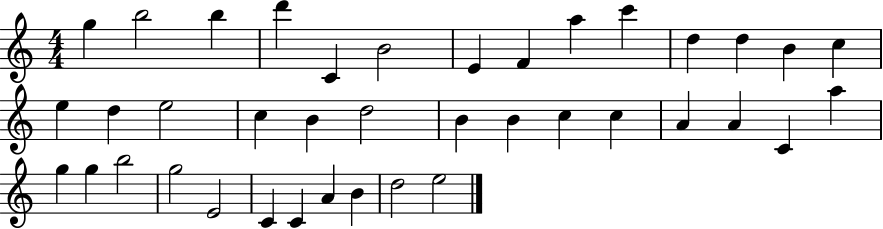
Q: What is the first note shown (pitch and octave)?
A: G5